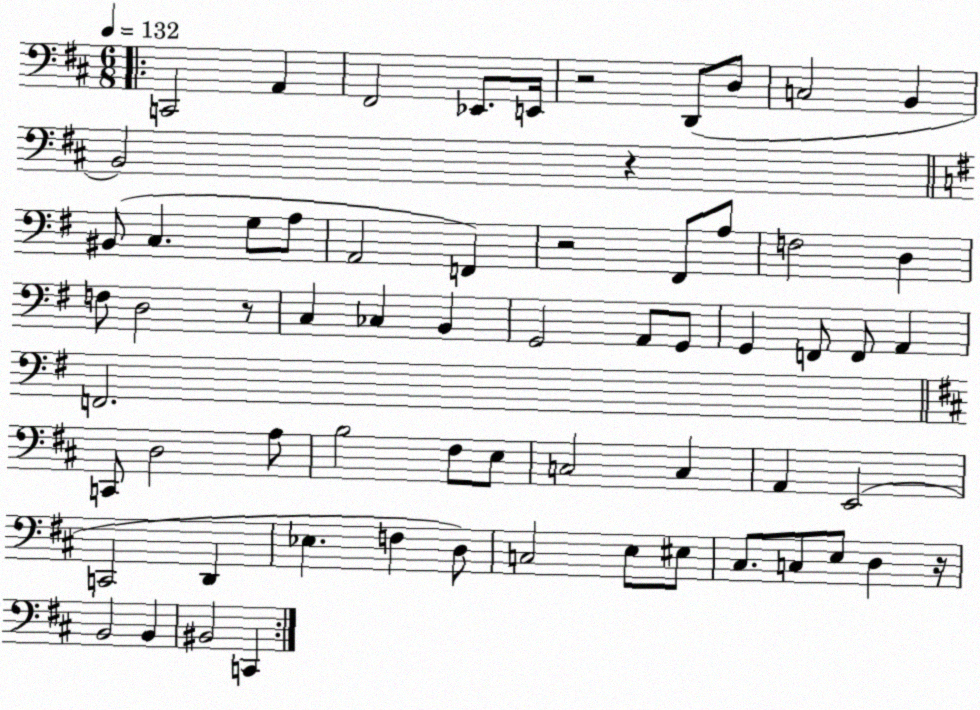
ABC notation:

X:1
T:
M:6/8
L:1/8
Q:1/4=132
K:D clef=bass
|: =C,,4 A,,2 | F,,4 _E,,3/2 =E,,/2 | z4 (D,, D, | =C,4 B,,2 |
B,,4) z2 ||
K:Em clef=bass
(^B,, C,3 G, A, | A,,4 =F,,2) | z4 F,, A, | =F,4 D,2 |
=F, D,4 z | C,2 _C,2 B,,2 | G,,4 A,, G,, | G,,2 =F,, =F,, A,,2 |
=F,,6 ||
K:D clef=bass
=C,, D,4 A, | B,4 F, E, | =C,4 =C,2 | A,,2 (E,,4 |
=C,,4 D,,2 | _E,3 =F,2 D,) | =C,4 E, ^E, | C,3/2 =C, E, D,2 z/2 |
B,,4 B,,2 | ^B,,4 =C,,2 :|